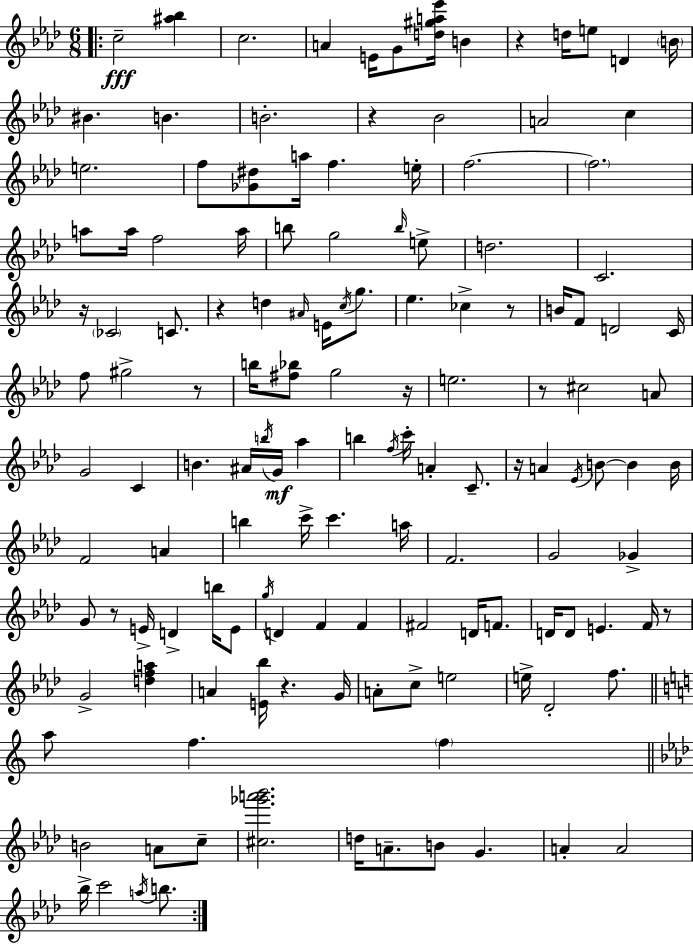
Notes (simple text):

C5/h [A#5,Bb5]/q C5/h. A4/q E4/s G4/e [D5,G#5,A5,Eb6]/s B4/q R/q D5/s E5/e D4/q B4/s B#4/q. B4/q. B4/h. R/q Bb4/h A4/h C5/q E5/h. F5/e [Gb4,D#5]/e A5/s F5/q. E5/s F5/h. F5/h. A5/e A5/s F5/h A5/s B5/e G5/h {B5/s} E5/e D5/h. C4/h. R/s Cb4/h C4/e. R/q D5/q {A#4/s} E4/s {C5/s} G5/e. Eb5/q. Cb5/q R/e B4/s F4/e D4/h C4/s F5/e G#5/h R/e B5/s [F#5,Bb5]/e G5/h R/s E5/h. R/e C#5/h A4/e G4/h C4/q B4/q. A#4/s {B5/s} G4/s Ab5/q B5/q {F5/s} C6/s A4/q C4/e. R/s A4/q {Eb4/s} B4/e B4/q B4/s F4/h A4/q B5/q C6/s C6/q. A5/s F4/h. G4/h Gb4/q G4/e R/e E4/s D4/q B5/s E4/e {G5/s} D4/q F4/q F4/q F#4/h D4/s F4/e. D4/s D4/e E4/q. F4/s R/e G4/h [D5,F5,A5]/q A4/q [E4,Bb5]/s R/q. G4/s A4/e C5/e E5/h E5/s Db4/h F5/e. A5/e F5/q. F5/q B4/h A4/e C5/e [C#5,Gb6,A6,Bb6]/h. D5/s A4/e. B4/e G4/q. A4/q A4/h Bb5/s C6/h {A5/s} B5/e.